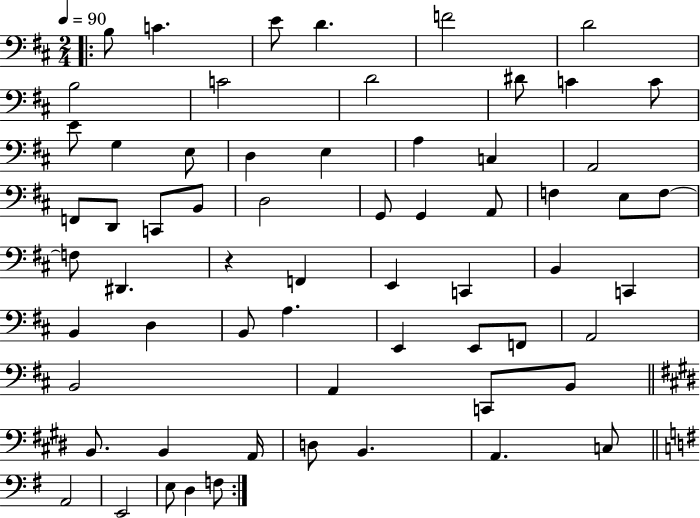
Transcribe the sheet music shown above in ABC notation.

X:1
T:
M:2/4
L:1/8
Q:1/4=90
K:D clef=bass
|: B, =C3 | E D3 | =F4 | D4 |
B,4 | =C4 | D4 | ^D =C2 =C |
E G,2 E, | D,2 E,2 | A,2 =C,2 | A,,4 |
=F,, D,, =C,, B,, | D,4 | G,, G,,2 A,, | =F,2 E, =F,- |
=F, ^D,,3 | z2 =F,,2 | E,,2 =C,,2 | B,,2 =C,,2 |
B,,2 D,2 | B,, A,3 | E,,2 E,, =F,, | A,,4 |
B,,4 | A,,2 =C,, B,, ||
K:E clef=bass
B,,3/2 B,,2 A,,/2 | =D, B,,3 | A,,3 =C, ||
K:Em clef=bass
A,,4 | E,,4 | E, D,2 =F, :|